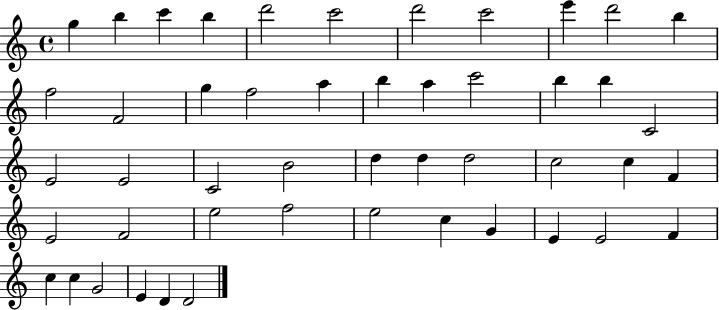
G5/q B5/q C6/q B5/q D6/h C6/h D6/h C6/h E6/q D6/h B5/q F5/h F4/h G5/q F5/h A5/q B5/q A5/q C6/h B5/q B5/q C4/h E4/h E4/h C4/h B4/h D5/q D5/q D5/h C5/h C5/q F4/q E4/h F4/h E5/h F5/h E5/h C5/q G4/q E4/q E4/h F4/q C5/q C5/q G4/h E4/q D4/q D4/h